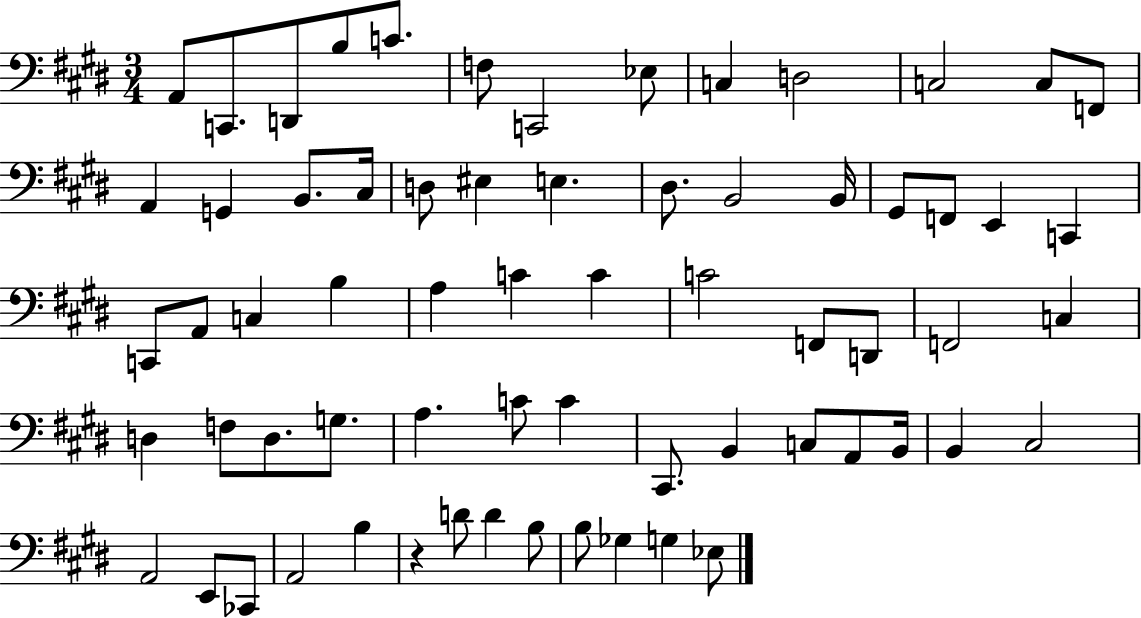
A2/e C2/e. D2/e B3/e C4/e. F3/e C2/h Eb3/e C3/q D3/h C3/h C3/e F2/e A2/q G2/q B2/e. C#3/s D3/e E#3/q E3/q. D#3/e. B2/h B2/s G#2/e F2/e E2/q C2/q C2/e A2/e C3/q B3/q A3/q C4/q C4/q C4/h F2/e D2/e F2/h C3/q D3/q F3/e D3/e. G3/e. A3/q. C4/e C4/q C#2/e. B2/q C3/e A2/e B2/s B2/q C#3/h A2/h E2/e Cb2/e A2/h B3/q R/q D4/e D4/q B3/e B3/e Gb3/q G3/q Eb3/e